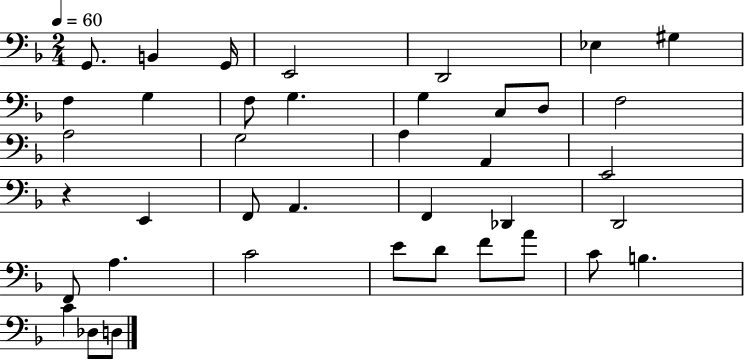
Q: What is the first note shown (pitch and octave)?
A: G2